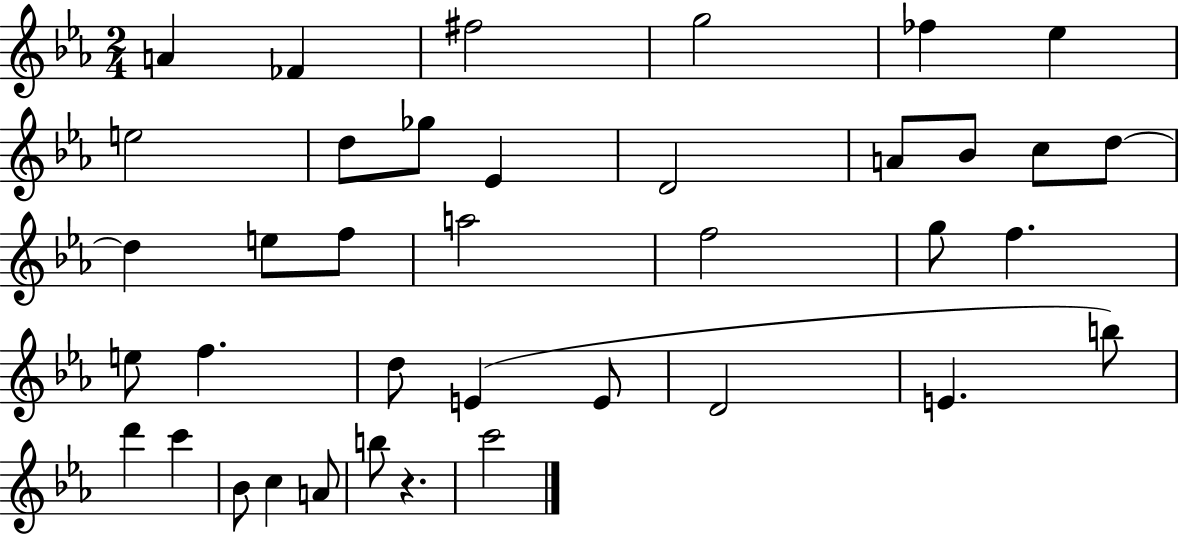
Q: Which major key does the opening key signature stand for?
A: Eb major